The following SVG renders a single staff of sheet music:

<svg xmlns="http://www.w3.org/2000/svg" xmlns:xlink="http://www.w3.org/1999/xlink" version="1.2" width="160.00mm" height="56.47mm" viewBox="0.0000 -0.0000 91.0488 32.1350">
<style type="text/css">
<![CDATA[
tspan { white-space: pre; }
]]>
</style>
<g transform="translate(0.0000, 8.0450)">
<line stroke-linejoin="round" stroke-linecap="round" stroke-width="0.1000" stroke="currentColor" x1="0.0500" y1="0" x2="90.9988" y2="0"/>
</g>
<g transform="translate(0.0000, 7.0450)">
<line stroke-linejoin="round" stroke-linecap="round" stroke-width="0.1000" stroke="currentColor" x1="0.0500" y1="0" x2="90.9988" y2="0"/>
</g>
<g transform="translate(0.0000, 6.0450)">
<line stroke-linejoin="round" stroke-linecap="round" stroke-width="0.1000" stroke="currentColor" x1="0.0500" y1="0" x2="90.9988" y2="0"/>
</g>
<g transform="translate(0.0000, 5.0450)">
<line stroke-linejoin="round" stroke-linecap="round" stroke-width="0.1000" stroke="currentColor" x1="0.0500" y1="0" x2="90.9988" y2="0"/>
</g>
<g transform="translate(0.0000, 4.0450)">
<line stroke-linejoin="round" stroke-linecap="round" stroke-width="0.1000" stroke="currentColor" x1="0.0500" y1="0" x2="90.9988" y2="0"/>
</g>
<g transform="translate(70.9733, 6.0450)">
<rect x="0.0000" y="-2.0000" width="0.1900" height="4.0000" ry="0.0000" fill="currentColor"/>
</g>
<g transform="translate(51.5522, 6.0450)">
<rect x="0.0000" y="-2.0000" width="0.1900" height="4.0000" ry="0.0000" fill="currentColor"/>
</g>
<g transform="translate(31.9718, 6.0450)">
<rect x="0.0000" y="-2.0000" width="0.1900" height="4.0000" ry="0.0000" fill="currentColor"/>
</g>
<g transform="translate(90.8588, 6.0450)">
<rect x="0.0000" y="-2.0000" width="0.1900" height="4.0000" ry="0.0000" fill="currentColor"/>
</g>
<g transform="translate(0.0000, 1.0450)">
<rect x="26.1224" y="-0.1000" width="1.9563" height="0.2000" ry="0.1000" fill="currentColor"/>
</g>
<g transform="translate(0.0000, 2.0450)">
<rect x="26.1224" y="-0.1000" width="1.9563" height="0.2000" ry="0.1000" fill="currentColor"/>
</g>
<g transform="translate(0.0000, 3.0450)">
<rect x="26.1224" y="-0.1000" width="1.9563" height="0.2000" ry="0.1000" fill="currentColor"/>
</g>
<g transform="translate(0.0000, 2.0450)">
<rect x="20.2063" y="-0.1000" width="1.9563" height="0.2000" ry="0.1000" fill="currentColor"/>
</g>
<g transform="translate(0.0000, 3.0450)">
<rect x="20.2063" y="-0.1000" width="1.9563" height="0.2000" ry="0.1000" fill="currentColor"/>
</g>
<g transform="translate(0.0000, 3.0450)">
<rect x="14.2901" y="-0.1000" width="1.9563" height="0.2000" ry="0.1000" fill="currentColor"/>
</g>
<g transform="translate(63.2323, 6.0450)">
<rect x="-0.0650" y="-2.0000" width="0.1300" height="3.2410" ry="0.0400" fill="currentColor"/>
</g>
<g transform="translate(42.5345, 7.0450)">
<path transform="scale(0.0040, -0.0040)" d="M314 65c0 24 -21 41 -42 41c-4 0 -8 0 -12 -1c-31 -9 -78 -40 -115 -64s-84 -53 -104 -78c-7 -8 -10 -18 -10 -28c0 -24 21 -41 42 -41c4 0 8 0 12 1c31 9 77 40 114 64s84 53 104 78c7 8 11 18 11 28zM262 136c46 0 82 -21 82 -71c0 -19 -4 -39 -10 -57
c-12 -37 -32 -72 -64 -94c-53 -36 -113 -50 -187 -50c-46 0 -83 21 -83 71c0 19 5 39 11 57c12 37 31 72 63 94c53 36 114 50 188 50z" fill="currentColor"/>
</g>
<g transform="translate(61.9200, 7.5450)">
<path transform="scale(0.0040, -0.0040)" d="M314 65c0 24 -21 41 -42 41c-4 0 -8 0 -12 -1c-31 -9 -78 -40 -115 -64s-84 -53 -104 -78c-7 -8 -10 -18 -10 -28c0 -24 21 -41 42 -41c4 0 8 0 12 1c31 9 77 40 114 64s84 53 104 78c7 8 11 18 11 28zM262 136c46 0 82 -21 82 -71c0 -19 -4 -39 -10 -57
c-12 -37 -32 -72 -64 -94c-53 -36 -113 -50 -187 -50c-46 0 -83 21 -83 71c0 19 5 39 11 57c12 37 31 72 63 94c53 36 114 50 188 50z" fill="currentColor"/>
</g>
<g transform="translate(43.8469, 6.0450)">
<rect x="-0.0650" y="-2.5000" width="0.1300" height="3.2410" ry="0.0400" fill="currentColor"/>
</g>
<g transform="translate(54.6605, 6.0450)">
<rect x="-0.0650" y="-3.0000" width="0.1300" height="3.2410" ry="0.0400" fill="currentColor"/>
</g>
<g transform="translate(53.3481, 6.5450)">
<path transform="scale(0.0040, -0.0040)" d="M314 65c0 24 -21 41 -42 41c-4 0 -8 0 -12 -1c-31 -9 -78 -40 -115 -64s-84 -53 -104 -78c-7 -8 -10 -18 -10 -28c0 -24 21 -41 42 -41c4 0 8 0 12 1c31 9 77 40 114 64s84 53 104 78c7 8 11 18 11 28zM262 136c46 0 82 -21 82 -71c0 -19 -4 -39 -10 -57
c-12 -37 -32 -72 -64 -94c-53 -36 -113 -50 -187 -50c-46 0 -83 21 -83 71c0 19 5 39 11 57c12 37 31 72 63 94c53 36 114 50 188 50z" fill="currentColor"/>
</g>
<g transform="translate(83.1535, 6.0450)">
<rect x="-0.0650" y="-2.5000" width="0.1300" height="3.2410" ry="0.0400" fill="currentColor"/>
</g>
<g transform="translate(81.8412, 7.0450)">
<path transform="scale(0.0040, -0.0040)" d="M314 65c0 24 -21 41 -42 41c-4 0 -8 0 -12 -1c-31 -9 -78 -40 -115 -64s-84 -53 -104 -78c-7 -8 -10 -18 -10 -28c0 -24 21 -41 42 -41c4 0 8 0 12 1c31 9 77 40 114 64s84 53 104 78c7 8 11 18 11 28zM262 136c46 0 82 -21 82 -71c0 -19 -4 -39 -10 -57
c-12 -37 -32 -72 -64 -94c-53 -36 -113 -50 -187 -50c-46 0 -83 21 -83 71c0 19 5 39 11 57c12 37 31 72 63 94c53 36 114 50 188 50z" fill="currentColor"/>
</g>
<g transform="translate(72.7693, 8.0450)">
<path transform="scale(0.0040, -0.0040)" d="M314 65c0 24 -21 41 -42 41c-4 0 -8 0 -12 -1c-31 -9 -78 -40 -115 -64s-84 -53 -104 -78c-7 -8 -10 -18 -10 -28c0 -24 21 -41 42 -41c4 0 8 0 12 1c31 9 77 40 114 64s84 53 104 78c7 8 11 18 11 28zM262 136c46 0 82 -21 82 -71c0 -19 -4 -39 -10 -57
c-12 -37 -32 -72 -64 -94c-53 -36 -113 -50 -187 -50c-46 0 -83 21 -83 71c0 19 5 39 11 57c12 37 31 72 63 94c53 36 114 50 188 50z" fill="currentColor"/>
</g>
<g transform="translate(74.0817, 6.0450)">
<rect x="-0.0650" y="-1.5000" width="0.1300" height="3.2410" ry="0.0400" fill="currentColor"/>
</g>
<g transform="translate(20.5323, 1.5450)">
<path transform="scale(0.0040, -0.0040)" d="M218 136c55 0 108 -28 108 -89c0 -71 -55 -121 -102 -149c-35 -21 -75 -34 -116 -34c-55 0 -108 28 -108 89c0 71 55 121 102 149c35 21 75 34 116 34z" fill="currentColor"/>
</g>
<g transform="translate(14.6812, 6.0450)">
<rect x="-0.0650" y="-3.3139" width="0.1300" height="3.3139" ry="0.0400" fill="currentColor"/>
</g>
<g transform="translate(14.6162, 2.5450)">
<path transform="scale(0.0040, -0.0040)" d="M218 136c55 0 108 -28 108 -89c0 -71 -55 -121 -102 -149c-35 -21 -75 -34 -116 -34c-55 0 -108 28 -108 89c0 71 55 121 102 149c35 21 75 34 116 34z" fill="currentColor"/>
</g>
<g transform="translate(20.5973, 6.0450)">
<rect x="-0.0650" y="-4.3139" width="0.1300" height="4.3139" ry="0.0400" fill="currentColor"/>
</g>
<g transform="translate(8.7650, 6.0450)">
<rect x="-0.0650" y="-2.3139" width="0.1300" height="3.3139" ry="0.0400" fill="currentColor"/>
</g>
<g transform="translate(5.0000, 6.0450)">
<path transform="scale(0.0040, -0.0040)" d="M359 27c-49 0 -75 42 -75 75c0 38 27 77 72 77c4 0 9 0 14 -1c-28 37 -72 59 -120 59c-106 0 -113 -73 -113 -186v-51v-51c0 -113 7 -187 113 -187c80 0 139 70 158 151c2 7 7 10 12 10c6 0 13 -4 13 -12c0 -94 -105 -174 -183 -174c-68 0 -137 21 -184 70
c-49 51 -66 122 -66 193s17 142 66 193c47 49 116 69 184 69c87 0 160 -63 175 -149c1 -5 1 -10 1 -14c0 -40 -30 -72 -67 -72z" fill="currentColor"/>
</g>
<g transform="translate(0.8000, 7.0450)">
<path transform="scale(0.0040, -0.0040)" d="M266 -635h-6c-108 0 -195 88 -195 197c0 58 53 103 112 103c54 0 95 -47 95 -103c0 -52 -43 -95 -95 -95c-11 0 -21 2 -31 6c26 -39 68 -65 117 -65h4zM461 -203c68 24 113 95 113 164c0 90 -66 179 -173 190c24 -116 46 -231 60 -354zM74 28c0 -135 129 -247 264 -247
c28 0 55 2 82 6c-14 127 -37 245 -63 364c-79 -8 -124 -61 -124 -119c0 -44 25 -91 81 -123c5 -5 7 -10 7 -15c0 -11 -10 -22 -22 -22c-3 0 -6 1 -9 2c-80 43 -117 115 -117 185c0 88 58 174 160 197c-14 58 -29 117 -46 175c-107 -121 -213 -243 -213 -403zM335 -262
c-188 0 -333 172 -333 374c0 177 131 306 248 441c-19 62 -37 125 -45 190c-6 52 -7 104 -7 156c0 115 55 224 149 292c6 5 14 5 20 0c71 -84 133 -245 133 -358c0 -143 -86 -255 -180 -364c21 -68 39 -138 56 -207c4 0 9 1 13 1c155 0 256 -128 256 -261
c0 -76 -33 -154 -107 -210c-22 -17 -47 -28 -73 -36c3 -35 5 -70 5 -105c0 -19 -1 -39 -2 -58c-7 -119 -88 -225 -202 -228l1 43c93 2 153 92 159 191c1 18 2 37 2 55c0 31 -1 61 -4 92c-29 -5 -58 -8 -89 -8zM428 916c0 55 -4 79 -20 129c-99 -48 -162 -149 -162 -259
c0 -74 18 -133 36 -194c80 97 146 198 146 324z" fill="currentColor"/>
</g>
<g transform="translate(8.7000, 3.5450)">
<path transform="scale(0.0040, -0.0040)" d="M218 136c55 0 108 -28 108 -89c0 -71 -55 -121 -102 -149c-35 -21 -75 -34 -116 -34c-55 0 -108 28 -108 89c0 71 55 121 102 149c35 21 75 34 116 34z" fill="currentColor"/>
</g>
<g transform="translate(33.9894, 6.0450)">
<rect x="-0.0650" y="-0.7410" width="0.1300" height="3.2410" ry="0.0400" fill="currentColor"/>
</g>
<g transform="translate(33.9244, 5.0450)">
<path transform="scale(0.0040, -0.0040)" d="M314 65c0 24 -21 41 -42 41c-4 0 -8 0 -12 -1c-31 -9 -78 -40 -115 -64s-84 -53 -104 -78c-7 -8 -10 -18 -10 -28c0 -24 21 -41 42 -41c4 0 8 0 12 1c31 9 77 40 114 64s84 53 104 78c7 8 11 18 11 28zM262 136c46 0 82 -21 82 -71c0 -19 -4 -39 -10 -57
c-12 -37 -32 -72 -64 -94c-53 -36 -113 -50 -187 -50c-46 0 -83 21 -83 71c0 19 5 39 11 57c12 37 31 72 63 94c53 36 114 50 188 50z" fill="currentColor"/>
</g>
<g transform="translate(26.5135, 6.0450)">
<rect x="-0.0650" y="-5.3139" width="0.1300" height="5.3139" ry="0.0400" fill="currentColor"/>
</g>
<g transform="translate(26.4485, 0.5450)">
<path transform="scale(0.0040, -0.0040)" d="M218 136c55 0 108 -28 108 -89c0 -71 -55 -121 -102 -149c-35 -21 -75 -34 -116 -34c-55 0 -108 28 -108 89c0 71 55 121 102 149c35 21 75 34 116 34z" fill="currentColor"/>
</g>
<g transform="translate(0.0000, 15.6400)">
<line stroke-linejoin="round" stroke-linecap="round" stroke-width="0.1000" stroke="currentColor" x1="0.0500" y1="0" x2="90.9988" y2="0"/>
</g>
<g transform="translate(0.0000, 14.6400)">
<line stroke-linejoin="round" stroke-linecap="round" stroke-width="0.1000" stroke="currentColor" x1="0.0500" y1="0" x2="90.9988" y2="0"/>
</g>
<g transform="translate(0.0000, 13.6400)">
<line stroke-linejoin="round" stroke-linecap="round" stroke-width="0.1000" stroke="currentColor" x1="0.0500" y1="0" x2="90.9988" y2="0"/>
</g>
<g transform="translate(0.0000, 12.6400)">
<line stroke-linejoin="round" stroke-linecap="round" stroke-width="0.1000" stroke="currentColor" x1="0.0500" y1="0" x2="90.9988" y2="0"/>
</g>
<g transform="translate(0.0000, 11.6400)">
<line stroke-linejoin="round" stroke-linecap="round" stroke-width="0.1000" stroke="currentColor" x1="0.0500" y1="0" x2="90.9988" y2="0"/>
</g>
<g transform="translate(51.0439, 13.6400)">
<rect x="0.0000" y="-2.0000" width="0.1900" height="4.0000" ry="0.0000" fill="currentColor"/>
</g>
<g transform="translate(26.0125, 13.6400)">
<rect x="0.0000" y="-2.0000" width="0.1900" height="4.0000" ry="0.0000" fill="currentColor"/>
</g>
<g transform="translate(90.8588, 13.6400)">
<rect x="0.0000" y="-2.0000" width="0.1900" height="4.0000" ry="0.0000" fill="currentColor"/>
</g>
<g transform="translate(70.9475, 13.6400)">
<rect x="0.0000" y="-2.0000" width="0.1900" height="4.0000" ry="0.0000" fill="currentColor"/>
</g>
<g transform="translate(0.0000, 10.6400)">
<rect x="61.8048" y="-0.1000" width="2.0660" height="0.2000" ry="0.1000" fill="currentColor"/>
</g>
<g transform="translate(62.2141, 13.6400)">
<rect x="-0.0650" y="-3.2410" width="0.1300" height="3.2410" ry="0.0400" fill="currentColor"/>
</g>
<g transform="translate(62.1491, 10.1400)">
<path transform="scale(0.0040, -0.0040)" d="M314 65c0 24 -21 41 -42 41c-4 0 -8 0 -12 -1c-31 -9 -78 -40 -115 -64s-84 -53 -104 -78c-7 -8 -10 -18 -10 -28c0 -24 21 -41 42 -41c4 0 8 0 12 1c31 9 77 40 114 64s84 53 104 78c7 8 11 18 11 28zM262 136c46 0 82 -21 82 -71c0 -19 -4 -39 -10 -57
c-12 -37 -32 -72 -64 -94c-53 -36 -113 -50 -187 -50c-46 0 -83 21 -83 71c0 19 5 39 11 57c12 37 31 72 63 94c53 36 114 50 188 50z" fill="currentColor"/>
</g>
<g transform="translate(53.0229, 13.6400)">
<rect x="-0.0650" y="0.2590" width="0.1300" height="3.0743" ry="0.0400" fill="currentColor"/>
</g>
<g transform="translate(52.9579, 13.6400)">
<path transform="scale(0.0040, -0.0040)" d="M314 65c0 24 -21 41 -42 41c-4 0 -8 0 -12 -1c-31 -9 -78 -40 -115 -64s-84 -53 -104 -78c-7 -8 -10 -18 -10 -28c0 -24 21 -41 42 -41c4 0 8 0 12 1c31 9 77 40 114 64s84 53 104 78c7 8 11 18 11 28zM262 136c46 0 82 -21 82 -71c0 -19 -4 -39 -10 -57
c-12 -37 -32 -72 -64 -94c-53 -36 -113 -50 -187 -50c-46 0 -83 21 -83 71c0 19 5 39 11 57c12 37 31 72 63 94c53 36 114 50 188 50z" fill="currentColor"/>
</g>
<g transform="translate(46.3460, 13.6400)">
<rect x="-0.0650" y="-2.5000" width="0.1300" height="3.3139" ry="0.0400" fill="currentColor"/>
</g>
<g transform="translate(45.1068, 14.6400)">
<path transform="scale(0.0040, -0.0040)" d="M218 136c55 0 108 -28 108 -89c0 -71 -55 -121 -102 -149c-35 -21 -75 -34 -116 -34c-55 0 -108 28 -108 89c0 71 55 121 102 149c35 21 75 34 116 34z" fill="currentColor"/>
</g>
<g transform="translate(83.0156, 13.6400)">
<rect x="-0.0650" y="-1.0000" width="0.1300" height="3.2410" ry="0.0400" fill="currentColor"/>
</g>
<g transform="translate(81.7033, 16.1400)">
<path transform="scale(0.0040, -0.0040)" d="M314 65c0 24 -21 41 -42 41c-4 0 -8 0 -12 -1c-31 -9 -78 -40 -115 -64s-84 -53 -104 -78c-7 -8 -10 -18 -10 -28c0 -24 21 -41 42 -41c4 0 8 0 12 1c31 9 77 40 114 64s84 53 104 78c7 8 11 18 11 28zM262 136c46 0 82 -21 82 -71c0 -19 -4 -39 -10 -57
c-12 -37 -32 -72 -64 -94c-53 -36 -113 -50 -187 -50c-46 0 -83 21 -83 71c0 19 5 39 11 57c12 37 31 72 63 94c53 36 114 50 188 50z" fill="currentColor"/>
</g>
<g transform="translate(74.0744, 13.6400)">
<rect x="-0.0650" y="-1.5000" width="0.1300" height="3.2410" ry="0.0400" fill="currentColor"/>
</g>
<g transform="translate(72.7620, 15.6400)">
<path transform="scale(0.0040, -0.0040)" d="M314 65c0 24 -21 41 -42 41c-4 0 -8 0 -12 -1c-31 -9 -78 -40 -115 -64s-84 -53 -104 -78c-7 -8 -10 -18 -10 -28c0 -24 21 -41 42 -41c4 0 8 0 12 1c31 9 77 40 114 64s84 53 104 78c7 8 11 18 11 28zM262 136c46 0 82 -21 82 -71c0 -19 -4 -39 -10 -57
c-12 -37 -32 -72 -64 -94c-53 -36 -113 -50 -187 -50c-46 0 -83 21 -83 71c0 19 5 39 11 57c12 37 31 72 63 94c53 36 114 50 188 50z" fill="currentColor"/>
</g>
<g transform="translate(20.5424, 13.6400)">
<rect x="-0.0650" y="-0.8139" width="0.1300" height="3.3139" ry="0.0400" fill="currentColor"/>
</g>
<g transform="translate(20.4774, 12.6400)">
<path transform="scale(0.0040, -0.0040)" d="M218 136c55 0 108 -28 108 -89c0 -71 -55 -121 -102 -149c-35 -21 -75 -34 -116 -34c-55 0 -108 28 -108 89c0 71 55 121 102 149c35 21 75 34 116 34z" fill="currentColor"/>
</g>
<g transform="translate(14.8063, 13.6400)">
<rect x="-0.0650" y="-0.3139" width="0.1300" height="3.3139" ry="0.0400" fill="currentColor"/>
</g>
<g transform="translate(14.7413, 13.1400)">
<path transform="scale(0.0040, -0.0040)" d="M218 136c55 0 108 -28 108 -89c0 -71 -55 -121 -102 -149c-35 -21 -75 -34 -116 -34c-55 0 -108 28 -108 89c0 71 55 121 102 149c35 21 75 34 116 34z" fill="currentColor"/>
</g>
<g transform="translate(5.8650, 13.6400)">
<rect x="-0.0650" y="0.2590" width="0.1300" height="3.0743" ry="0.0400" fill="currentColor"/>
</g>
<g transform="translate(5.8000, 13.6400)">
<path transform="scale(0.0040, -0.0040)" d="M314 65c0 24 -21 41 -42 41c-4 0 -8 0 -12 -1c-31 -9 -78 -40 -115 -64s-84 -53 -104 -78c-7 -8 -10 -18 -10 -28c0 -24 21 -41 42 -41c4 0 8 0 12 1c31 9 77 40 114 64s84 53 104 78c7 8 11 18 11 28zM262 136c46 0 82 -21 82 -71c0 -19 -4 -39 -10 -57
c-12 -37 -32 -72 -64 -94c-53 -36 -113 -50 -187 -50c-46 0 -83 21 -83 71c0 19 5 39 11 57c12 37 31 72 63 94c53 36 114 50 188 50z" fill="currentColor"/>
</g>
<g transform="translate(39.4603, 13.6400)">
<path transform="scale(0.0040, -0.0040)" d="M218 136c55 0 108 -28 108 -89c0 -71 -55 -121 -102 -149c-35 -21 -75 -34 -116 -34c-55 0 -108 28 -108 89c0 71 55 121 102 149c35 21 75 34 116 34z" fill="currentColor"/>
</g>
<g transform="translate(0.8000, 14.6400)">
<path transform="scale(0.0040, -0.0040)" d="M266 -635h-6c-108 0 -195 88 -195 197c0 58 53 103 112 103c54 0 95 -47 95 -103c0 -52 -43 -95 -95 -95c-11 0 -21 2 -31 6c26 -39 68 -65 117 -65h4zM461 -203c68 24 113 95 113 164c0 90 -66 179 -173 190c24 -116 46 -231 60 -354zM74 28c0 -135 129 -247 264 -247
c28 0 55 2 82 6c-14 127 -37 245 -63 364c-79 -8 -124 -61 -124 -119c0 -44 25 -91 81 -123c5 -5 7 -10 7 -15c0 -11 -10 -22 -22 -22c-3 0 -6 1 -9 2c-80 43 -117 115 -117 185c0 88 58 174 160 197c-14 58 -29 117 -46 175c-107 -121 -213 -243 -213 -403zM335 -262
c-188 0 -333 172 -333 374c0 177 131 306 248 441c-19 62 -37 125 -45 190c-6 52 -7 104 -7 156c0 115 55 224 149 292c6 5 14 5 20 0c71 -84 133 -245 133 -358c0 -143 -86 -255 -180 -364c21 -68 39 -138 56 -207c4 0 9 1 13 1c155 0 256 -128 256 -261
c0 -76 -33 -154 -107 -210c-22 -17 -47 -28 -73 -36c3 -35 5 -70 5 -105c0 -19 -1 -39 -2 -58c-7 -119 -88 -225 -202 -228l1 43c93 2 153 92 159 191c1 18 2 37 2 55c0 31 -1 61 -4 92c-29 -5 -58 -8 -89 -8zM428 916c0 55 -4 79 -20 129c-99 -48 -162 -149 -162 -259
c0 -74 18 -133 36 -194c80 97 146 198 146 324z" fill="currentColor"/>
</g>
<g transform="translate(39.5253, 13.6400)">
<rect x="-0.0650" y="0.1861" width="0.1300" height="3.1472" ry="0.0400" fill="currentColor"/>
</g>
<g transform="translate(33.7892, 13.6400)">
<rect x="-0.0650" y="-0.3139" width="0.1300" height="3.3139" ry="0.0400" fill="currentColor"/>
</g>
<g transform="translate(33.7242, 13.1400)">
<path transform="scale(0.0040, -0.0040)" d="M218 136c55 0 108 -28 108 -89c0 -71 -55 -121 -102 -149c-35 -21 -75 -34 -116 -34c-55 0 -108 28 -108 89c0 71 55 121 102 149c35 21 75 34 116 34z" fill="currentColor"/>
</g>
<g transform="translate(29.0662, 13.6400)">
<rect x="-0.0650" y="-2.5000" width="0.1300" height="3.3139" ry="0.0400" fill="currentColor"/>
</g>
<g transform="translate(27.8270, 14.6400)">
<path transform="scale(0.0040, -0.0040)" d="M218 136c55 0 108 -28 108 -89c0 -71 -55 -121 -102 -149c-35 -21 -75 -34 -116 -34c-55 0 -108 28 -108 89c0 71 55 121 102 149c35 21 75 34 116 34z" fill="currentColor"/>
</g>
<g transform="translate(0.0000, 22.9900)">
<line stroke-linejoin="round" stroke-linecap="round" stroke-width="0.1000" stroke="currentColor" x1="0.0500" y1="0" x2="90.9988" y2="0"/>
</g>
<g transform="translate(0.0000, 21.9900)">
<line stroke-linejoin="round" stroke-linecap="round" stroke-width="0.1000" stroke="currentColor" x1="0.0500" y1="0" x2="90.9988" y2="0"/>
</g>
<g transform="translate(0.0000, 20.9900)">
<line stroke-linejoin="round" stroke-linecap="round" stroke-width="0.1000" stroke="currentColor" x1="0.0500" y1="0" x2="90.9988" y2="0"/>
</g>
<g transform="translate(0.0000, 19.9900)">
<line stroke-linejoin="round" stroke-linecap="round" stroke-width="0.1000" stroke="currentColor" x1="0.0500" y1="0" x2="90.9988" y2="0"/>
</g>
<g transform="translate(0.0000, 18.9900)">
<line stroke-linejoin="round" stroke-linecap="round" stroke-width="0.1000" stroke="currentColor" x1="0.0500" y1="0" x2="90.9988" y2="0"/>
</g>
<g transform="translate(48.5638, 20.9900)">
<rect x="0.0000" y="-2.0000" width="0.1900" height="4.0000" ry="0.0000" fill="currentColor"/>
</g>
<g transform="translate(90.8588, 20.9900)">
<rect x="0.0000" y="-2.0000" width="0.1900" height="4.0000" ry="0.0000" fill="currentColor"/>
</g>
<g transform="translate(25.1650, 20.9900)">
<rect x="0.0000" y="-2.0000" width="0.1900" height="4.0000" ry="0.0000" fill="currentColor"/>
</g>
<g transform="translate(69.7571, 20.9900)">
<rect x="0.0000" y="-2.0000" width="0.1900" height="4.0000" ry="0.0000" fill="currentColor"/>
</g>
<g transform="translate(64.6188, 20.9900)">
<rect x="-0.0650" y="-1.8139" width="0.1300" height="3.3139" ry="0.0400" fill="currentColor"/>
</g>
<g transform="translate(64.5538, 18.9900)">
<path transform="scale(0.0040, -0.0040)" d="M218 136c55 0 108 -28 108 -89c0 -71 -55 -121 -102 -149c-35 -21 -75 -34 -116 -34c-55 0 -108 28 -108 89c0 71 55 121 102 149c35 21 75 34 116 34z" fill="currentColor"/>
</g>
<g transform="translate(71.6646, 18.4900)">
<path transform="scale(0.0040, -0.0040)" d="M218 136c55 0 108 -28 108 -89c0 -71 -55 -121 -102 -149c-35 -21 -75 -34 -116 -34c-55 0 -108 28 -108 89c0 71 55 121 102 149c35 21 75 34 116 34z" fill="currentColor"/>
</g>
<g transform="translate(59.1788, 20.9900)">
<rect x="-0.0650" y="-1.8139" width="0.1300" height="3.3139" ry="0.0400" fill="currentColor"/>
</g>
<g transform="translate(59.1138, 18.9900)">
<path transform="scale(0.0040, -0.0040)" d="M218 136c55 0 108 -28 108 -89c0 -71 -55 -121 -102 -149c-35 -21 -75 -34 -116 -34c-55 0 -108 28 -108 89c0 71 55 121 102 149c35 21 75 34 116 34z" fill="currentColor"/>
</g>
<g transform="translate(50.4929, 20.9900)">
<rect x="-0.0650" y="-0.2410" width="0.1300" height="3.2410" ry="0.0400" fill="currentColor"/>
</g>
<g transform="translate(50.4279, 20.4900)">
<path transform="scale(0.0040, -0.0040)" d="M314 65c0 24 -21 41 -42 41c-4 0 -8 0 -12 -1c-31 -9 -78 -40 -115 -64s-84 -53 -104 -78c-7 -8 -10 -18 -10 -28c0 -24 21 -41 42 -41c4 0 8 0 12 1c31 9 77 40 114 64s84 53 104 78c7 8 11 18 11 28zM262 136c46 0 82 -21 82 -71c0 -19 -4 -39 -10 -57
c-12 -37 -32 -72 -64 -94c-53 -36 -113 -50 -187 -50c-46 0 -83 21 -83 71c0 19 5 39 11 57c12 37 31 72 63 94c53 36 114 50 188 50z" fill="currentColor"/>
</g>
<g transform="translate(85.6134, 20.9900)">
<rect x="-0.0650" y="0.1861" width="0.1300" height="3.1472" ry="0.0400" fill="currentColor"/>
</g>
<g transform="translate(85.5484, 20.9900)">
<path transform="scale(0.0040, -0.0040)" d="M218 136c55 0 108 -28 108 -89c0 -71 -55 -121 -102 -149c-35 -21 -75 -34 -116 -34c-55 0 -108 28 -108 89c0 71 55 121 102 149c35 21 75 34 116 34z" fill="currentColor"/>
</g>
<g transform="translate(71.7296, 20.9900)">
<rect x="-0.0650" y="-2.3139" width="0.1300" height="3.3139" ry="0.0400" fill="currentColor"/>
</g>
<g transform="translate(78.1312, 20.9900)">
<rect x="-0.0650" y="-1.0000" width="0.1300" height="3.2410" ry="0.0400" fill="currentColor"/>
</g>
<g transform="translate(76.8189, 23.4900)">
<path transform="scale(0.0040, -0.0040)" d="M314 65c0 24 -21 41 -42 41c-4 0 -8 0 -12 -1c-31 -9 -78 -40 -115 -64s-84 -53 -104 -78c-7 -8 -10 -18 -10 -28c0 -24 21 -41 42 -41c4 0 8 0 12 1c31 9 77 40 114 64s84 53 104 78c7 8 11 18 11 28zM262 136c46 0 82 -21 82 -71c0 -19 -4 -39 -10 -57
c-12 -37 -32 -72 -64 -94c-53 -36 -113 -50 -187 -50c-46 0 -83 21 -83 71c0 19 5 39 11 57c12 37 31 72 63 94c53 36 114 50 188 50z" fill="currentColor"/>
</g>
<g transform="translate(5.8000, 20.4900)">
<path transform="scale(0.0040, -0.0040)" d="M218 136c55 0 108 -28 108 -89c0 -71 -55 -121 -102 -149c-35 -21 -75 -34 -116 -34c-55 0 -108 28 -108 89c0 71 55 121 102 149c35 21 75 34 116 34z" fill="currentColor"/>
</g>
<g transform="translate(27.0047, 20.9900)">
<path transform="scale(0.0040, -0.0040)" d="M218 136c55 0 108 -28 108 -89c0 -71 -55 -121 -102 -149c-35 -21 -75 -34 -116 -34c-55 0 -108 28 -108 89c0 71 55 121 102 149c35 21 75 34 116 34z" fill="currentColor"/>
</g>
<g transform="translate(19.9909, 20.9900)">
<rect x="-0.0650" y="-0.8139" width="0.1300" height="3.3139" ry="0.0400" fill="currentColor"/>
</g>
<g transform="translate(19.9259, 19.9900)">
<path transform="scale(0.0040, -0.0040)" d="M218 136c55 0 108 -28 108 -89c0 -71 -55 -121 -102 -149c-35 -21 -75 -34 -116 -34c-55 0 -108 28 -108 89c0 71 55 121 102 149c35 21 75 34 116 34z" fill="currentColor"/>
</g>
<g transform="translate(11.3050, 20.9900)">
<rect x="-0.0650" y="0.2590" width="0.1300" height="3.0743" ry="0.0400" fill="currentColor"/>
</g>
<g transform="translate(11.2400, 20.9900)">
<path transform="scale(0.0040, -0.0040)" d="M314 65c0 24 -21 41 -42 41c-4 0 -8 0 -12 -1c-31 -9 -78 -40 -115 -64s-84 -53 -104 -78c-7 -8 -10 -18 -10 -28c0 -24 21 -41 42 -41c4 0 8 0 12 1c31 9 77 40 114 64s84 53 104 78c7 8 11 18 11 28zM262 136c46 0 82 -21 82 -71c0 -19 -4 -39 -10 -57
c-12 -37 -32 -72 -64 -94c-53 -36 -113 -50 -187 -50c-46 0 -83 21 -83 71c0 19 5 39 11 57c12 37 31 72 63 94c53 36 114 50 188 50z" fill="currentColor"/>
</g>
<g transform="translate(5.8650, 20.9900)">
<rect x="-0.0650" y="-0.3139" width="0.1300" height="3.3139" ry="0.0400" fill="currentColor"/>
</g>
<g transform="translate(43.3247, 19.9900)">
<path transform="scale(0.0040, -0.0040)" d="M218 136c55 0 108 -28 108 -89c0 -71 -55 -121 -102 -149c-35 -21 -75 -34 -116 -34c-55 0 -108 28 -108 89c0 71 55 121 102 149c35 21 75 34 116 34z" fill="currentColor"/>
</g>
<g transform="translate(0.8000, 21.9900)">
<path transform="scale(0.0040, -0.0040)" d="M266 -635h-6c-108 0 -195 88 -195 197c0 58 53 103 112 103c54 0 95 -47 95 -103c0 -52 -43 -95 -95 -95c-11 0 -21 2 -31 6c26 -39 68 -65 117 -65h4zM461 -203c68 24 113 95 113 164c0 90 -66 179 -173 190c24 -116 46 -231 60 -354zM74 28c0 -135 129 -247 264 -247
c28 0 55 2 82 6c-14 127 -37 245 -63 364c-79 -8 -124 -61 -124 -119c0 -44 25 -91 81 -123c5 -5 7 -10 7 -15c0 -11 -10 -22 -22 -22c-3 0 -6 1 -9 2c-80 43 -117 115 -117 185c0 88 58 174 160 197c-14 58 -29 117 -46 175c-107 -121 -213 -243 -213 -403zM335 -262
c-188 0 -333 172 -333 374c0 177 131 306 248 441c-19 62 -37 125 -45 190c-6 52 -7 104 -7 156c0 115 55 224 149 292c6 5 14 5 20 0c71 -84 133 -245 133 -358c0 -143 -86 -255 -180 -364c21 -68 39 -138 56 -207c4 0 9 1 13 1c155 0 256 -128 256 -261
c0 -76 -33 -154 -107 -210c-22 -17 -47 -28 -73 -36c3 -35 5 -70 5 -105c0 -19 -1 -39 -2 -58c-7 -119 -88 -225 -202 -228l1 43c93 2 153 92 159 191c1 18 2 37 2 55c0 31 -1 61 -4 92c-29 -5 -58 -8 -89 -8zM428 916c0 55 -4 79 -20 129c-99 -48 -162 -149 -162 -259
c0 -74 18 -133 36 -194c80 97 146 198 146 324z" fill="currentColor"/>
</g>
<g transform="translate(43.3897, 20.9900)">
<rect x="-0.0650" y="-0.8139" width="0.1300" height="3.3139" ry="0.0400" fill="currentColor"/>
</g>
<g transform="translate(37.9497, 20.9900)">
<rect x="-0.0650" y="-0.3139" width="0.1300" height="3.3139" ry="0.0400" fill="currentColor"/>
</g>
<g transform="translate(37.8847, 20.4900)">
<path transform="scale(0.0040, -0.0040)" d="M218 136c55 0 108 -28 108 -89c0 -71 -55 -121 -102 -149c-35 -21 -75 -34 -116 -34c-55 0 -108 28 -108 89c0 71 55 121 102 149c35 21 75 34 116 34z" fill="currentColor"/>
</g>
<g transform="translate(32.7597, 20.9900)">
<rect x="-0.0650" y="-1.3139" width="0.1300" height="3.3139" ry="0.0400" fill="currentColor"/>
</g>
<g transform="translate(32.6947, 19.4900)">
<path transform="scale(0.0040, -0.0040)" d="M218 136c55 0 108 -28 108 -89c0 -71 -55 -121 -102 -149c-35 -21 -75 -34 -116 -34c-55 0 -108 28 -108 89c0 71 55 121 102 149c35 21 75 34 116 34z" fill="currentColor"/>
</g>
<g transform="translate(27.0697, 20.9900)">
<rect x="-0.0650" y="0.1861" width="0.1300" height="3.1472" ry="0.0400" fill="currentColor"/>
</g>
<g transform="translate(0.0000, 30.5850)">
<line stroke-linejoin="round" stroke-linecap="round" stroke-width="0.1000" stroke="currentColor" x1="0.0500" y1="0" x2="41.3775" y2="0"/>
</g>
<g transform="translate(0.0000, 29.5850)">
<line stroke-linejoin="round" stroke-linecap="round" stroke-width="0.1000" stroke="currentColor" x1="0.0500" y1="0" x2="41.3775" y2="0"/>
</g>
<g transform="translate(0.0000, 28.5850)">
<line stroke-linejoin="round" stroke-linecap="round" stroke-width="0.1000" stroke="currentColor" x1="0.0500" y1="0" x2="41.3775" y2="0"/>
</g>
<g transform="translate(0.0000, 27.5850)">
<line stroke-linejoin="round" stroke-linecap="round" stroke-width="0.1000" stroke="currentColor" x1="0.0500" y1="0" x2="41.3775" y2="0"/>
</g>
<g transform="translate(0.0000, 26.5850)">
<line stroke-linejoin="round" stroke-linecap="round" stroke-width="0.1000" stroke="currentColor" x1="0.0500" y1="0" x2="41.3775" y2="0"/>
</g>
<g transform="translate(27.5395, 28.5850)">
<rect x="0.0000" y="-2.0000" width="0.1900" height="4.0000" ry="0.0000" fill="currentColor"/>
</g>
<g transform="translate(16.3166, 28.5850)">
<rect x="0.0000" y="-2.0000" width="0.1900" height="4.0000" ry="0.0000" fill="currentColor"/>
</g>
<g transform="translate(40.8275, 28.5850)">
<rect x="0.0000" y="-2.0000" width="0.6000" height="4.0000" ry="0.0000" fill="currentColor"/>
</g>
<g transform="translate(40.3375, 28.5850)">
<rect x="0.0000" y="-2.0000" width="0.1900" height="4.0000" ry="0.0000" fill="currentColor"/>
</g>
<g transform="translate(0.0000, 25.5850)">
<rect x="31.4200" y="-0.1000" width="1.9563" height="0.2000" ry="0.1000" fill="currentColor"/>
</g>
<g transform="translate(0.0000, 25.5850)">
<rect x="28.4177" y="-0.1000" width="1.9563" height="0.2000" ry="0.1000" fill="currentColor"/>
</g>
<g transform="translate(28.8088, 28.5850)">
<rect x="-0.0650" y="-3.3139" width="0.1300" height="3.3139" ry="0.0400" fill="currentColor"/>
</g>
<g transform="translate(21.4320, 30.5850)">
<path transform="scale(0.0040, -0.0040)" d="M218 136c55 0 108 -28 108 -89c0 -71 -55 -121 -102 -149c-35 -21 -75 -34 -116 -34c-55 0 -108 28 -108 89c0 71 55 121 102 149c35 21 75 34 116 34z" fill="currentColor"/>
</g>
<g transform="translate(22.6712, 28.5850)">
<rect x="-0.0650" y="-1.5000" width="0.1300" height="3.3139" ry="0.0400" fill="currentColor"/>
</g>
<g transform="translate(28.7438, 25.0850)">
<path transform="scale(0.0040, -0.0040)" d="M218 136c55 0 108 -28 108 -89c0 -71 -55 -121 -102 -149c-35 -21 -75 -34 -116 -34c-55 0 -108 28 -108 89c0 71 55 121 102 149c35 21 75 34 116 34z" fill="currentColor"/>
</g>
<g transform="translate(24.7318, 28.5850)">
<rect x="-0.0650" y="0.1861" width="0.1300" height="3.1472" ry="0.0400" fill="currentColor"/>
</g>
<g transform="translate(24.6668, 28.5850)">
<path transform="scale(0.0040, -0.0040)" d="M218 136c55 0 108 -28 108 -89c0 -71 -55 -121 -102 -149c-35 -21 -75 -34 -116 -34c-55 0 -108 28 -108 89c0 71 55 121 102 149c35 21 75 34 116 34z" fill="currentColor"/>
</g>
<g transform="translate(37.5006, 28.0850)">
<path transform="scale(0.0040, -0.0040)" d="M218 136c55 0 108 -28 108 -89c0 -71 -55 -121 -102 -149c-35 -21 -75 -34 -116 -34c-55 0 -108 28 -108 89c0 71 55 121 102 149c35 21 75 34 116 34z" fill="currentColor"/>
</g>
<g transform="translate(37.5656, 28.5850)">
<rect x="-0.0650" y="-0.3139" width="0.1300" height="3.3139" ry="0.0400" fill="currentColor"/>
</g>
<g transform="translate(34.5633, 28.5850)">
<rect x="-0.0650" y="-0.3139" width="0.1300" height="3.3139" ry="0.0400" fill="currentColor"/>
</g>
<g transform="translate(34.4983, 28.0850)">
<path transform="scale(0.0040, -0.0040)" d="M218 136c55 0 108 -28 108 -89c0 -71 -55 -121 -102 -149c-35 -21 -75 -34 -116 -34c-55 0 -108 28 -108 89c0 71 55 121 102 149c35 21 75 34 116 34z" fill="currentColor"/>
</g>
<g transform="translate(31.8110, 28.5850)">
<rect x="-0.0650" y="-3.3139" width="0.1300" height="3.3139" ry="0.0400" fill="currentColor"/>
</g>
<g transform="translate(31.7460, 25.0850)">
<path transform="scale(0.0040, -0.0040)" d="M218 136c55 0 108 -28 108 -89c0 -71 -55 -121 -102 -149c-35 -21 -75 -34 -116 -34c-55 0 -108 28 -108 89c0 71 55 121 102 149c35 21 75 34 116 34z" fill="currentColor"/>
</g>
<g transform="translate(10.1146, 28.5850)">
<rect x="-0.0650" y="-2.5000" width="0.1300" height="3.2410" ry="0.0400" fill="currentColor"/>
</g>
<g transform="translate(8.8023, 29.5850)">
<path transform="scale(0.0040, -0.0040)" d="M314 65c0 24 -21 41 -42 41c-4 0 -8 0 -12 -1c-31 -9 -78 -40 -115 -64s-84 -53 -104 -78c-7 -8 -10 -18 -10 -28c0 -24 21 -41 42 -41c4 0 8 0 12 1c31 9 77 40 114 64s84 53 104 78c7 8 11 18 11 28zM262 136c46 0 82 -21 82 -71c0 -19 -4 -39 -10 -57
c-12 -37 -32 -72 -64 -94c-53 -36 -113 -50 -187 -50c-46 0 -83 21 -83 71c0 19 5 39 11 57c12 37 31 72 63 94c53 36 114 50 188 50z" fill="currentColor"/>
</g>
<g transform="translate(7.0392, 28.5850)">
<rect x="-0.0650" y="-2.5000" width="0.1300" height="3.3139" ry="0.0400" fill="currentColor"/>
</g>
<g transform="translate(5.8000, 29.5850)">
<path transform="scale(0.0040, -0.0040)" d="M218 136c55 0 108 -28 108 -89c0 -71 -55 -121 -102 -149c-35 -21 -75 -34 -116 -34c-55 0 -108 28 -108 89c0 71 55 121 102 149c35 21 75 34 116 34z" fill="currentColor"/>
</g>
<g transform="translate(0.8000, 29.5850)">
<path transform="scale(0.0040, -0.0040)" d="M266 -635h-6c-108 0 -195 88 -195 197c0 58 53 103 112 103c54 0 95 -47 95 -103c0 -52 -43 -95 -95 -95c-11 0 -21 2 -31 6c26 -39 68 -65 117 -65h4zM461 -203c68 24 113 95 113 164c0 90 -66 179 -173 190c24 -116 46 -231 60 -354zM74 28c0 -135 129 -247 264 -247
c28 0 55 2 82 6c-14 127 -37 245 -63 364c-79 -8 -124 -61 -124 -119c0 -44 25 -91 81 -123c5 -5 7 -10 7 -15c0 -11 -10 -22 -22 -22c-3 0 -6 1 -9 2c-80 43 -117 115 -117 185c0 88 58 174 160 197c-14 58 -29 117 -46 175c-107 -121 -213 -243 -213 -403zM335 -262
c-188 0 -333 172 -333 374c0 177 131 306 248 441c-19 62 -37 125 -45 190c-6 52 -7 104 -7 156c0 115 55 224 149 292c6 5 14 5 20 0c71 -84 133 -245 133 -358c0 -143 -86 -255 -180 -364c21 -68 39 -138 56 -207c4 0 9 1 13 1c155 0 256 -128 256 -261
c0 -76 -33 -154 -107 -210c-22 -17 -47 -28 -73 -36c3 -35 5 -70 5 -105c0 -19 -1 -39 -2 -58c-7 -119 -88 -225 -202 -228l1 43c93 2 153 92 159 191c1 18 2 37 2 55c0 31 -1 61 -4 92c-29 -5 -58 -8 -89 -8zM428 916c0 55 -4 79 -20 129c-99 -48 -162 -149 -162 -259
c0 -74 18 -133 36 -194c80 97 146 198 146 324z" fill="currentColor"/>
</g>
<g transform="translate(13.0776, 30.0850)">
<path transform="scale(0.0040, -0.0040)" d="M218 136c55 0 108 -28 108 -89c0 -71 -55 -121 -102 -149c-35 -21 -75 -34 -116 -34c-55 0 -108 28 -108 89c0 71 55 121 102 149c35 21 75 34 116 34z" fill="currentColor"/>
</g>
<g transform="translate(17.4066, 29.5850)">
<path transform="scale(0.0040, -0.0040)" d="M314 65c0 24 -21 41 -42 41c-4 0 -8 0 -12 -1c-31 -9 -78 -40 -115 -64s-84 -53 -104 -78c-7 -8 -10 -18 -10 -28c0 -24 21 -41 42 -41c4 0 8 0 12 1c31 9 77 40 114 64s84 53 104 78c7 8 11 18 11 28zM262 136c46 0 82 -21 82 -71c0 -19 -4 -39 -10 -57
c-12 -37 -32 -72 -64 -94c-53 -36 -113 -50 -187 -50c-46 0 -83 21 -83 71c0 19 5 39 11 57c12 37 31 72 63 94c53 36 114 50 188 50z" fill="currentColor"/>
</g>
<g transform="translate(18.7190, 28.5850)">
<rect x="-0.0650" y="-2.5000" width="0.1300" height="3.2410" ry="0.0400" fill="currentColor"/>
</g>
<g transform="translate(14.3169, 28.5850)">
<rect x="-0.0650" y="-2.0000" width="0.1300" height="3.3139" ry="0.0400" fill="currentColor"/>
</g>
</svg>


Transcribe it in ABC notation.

X:1
T:
M:C
L:1/8
K:C
g2 b2 d'2 f'2 | d4 G4 | A4 F4 | E4 G4 |
B4 c2 d2 | G2 c2 B2 G2 | B4 b4 | E4 D4 |
c2 B4 d2 | B2 e2 c2 d2 | c4 f2 f2 | g2 D4 B2 |
G2 G4 F2 | G4 E2 B2 | b2 b2 c2 c2 |]